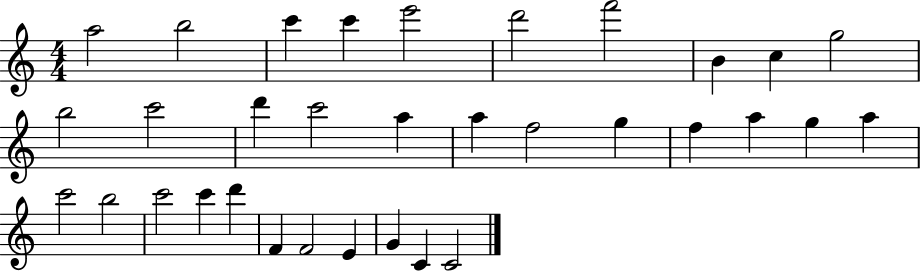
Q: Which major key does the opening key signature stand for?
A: C major